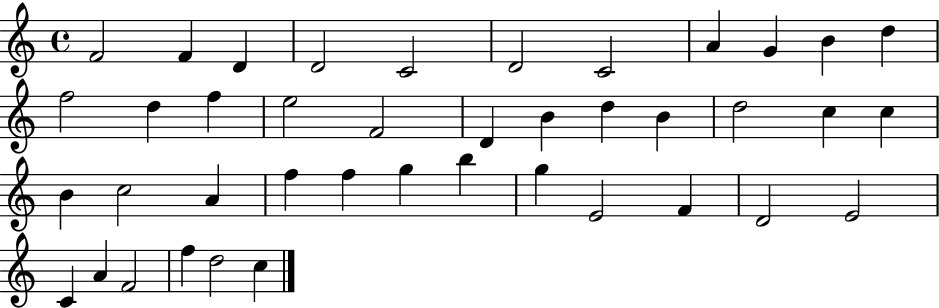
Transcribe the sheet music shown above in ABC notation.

X:1
T:
M:C
L:1/8
K:C
F4 F2 D2 | D4 C4 | D4 C4 | A2 G2 B2 d2 |
f4 d2 f2 | e4 F4 | D2 B2 d2 B2 | d4 c2 c2 |
B2 c4 A2 | f2 f2 g2 b2 | g2 E4 F2 | D4 E4 |
C2 A2 F4 | f2 d4 c2 |]